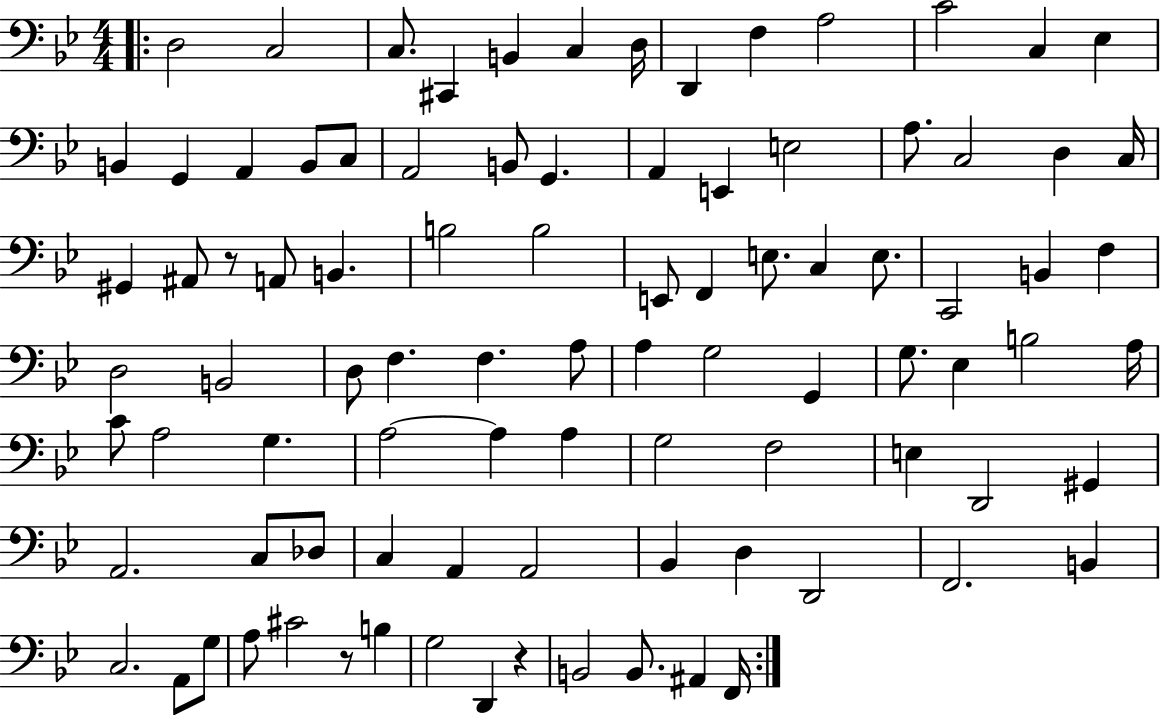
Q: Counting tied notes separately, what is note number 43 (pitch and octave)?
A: D3